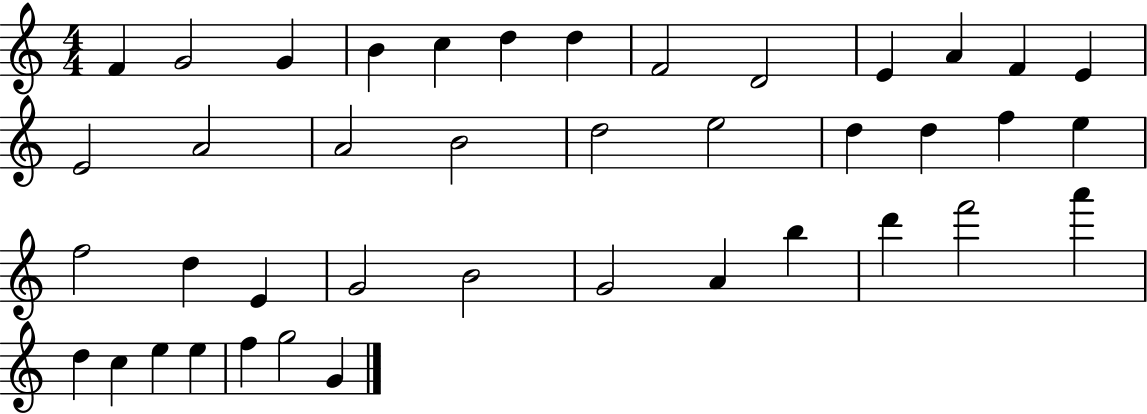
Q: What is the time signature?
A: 4/4